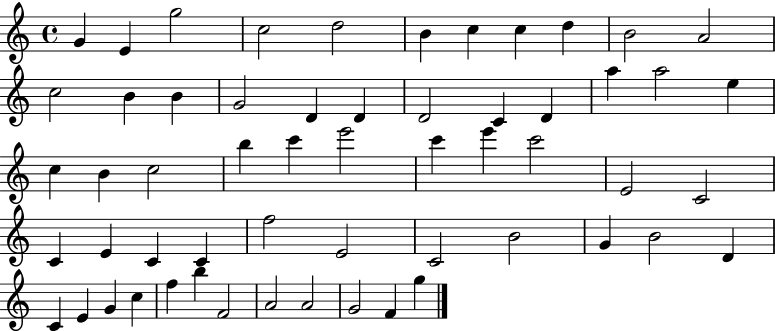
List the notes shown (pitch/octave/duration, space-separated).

G4/q E4/q G5/h C5/h D5/h B4/q C5/q C5/q D5/q B4/h A4/h C5/h B4/q B4/q G4/h D4/q D4/q D4/h C4/q D4/q A5/q A5/h E5/q C5/q B4/q C5/h B5/q C6/q E6/h C6/q E6/q C6/h E4/h C4/h C4/q E4/q C4/q C4/q F5/h E4/h C4/h B4/h G4/q B4/h D4/q C4/q E4/q G4/q C5/q F5/q B5/q F4/h A4/h A4/h G4/h F4/q G5/q